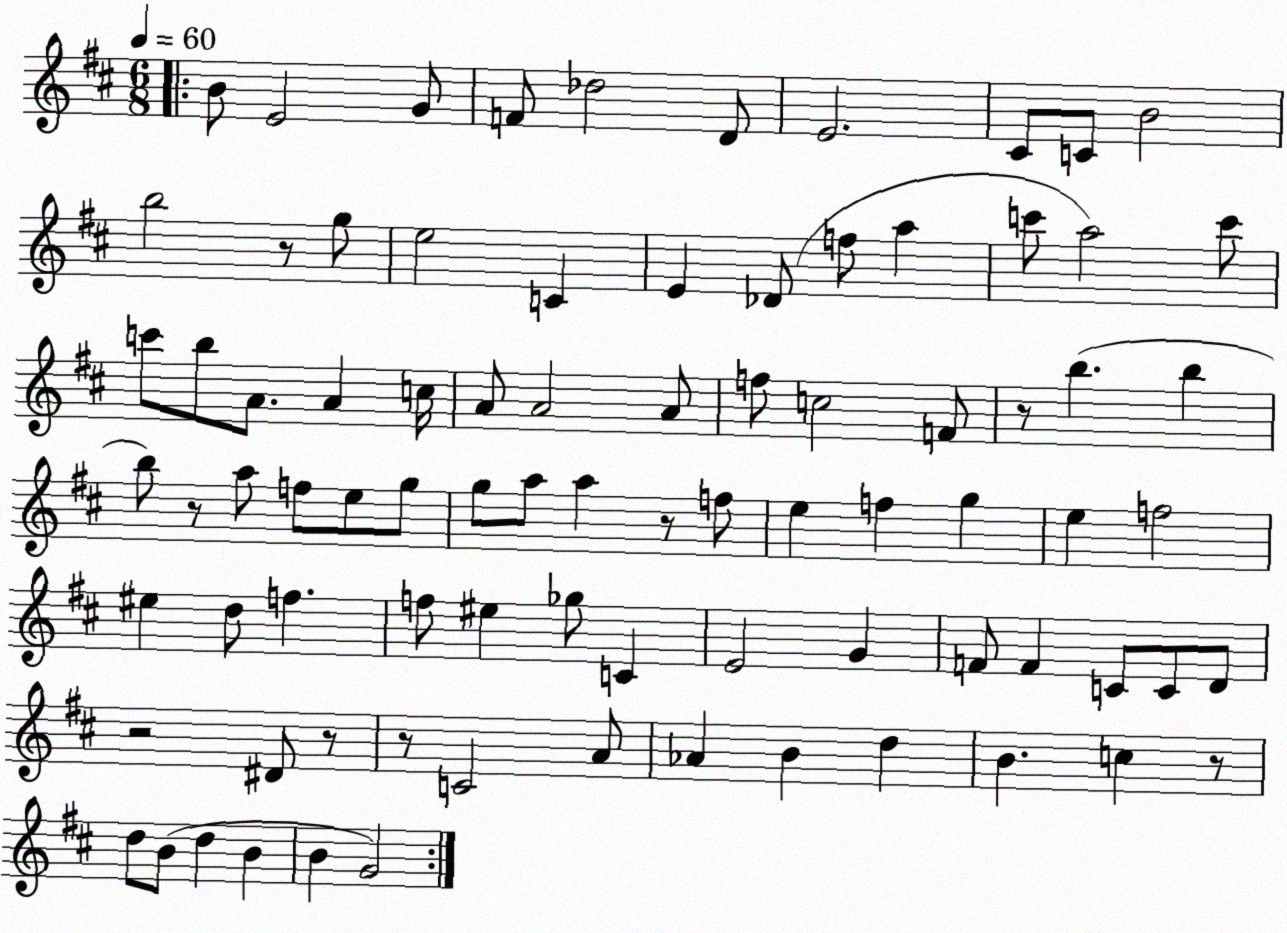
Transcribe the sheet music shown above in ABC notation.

X:1
T:
M:6/8
L:1/8
Q:1/4=60
K:D
|: B E4 G | =F _d4 =D | E6 | C =C B4 |
b4 z g | e4 =C2 | E2 (_D =f a2 | =c' a4) =c' |
=c' b A3/2 A2 =c/2 | A A4 A | =f =c4 =F | z (b3 b2 |
b) z a =f e g | g a a2 z =f | e2 =f2 g2 | e2 =f4 |
^e2 d =f3 | =f ^e2 _g =C2 | E4 G2 | =F =F2 =C =C D |
z4 ^D z | z =C4 A | _A2 B2 d2 | B3 =c2 z |
d (B d2 B2 | B2 G4) :|